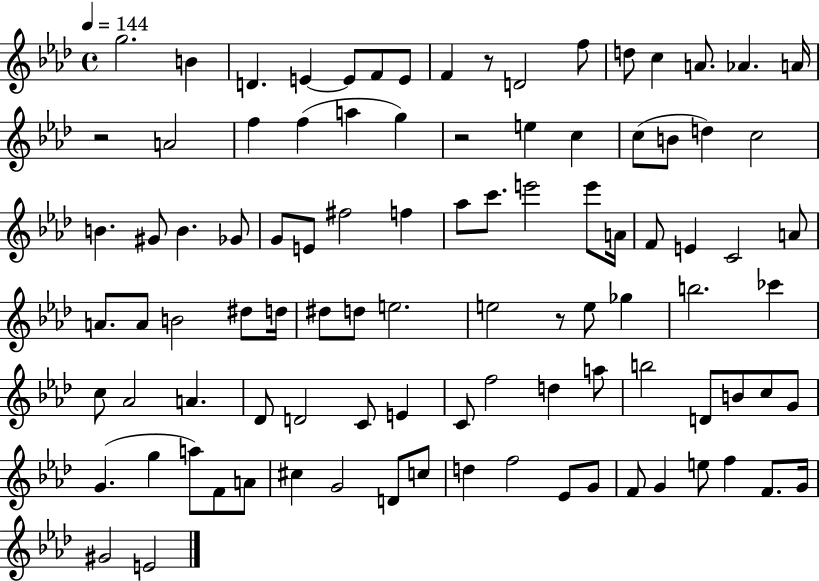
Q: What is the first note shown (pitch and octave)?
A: G5